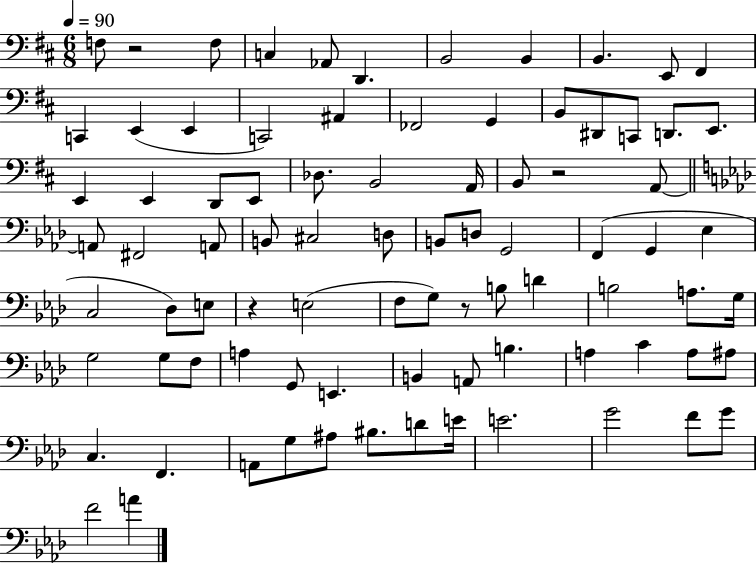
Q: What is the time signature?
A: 6/8